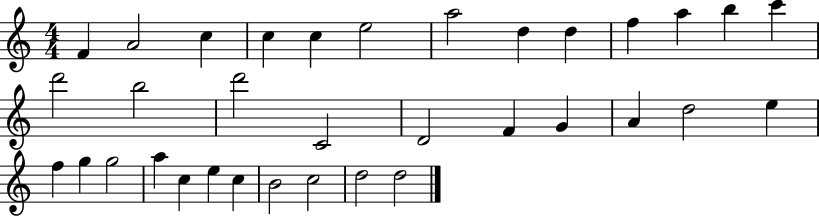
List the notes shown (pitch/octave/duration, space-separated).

F4/q A4/h C5/q C5/q C5/q E5/h A5/h D5/q D5/q F5/q A5/q B5/q C6/q D6/h B5/h D6/h C4/h D4/h F4/q G4/q A4/q D5/h E5/q F5/q G5/q G5/h A5/q C5/q E5/q C5/q B4/h C5/h D5/h D5/h